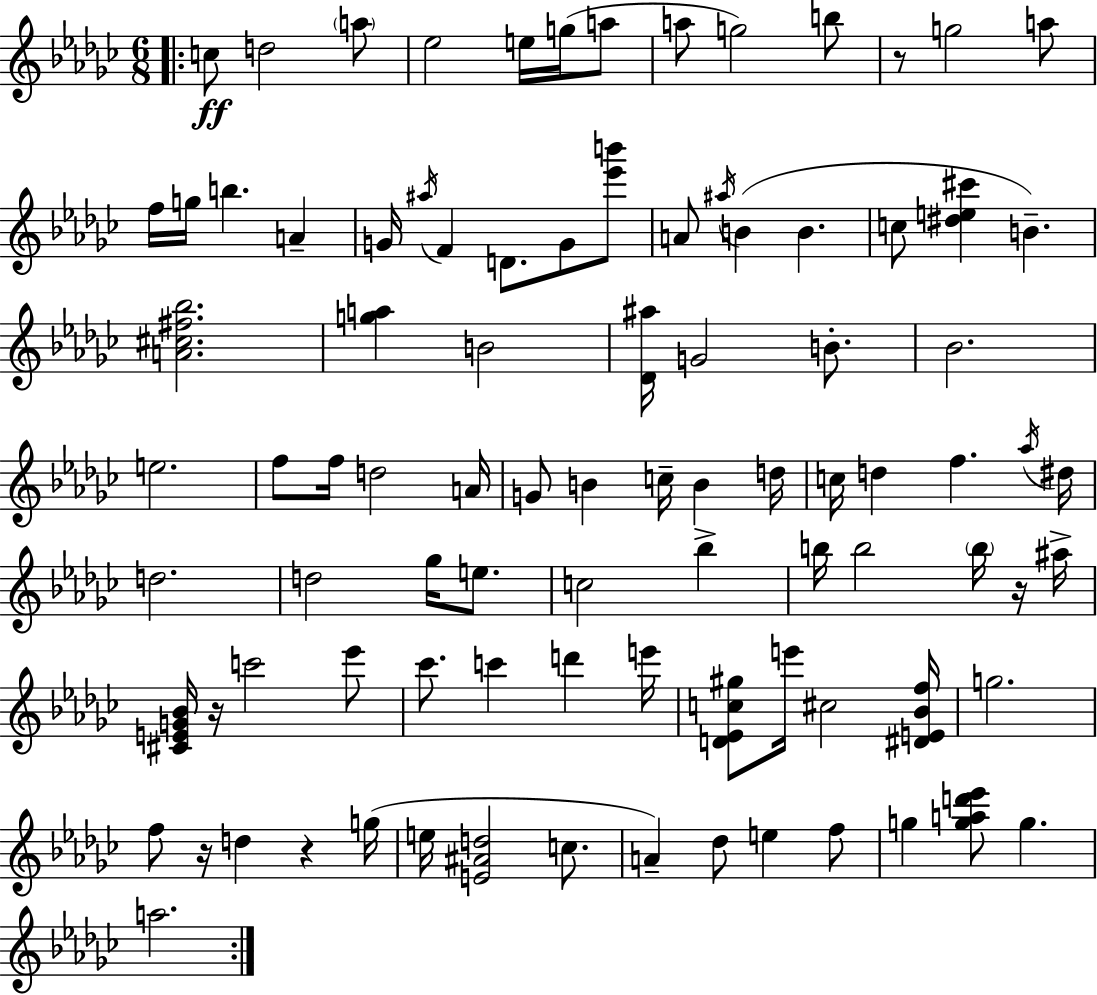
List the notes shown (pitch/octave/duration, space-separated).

C5/e D5/h A5/e Eb5/h E5/s G5/s A5/e A5/e G5/h B5/e R/e G5/h A5/e F5/s G5/s B5/q. A4/q G4/s {A#5/s} F4/q D4/e. G4/e [Eb6,B6]/e A4/e {A#5/s} B4/q B4/q. C5/e [D#5,E5,C#6]/q B4/q. [A4,C#5,F#5,Bb5]/h. [G5,A5]/q B4/h [Db4,A#5]/s G4/h B4/e. Bb4/h. E5/h. F5/e F5/s D5/h A4/s G4/e B4/q C5/s B4/q D5/s C5/s D5/q F5/q. {Ab5/s} D#5/s D5/h. D5/h Gb5/s E5/e. C5/h Bb5/q B5/s B5/h B5/s R/s A#5/s [C#4,E4,G4,Bb4]/s R/s C6/h Eb6/e Cb6/e. C6/q D6/q E6/s [D4,Eb4,C5,G#5]/e E6/s C#5/h [D#4,E4,Bb4,F5]/s G5/h. F5/e R/s D5/q R/q G5/s E5/s [E4,A#4,D5]/h C5/e. A4/q Db5/e E5/q F5/e G5/q [G5,A5,D6,Eb6]/e G5/q. A5/h.